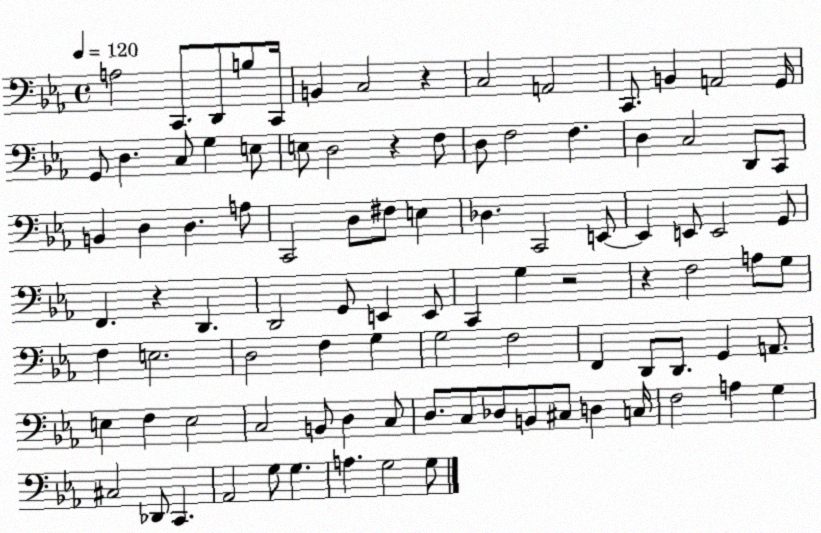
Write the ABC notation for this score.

X:1
T:
M:C
L:1/8
Q:1/4=120
K:Eb clef=bass
=A,4 C,,3/2 D,, =B, C,,/2 | =B,,2 C,4 z2 | C,4 =A,,4 | C,,3/2 =B,,2 =A,,4 G,,/2 |
G,, D,3 C, G,2 =E, | =E, D,4 z2 F, | D, F,4 F,3 | D,2 C,4 D,, C,, |
=B,,2 D,2 D,3 =A, | C,,4 D, ^F, =E,2 | _D,3 C,,4 =E,,- | =E,,2 =E,, =E,,4 G,, |
F,,3 z2 D,,3 | D,,4 G,, =E,,2 =E,, | C,,2 G,2 z4 | z2 F,4 =A, G, |
F,2 =E,6 | D,4 F,2 G,2 | G,4 F,4 | F,,2 D,, D,,3/2 G,,2 =A,,3/2 |
=E,2 F,2 =E,4 | C,4 =B,, D,2 C, | D,3/2 C, _D, =B,, ^C, =D,2 =C,/2 | F,4 =A,2 G,2 |
^C,4 _D,, =C,,3 | A,,4 G, G,3 | =A,3 G,4 G, |]